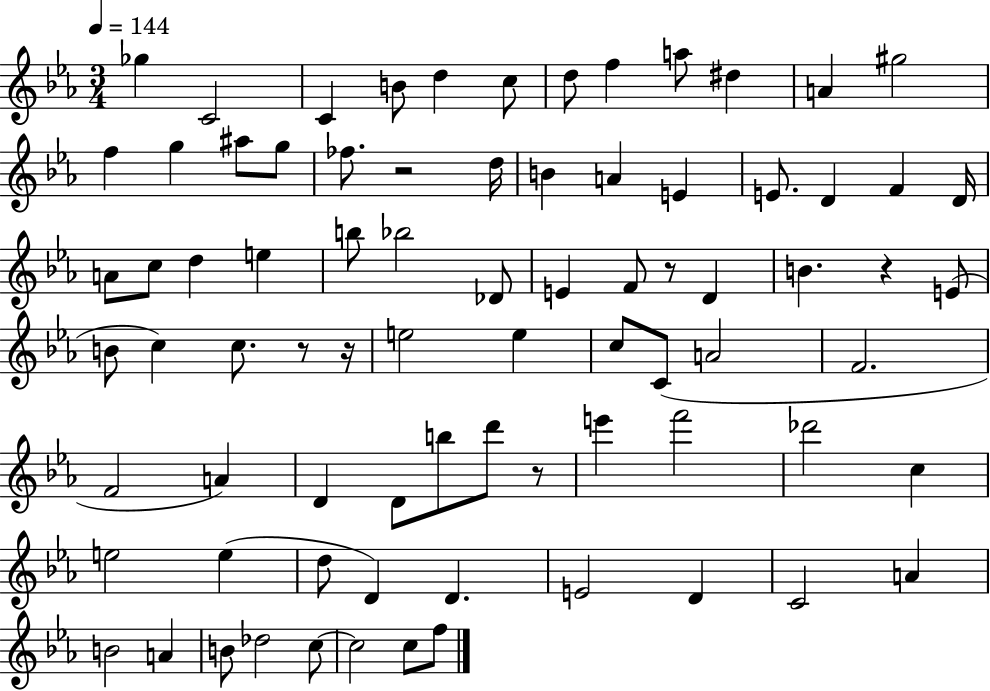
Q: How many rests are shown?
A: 6